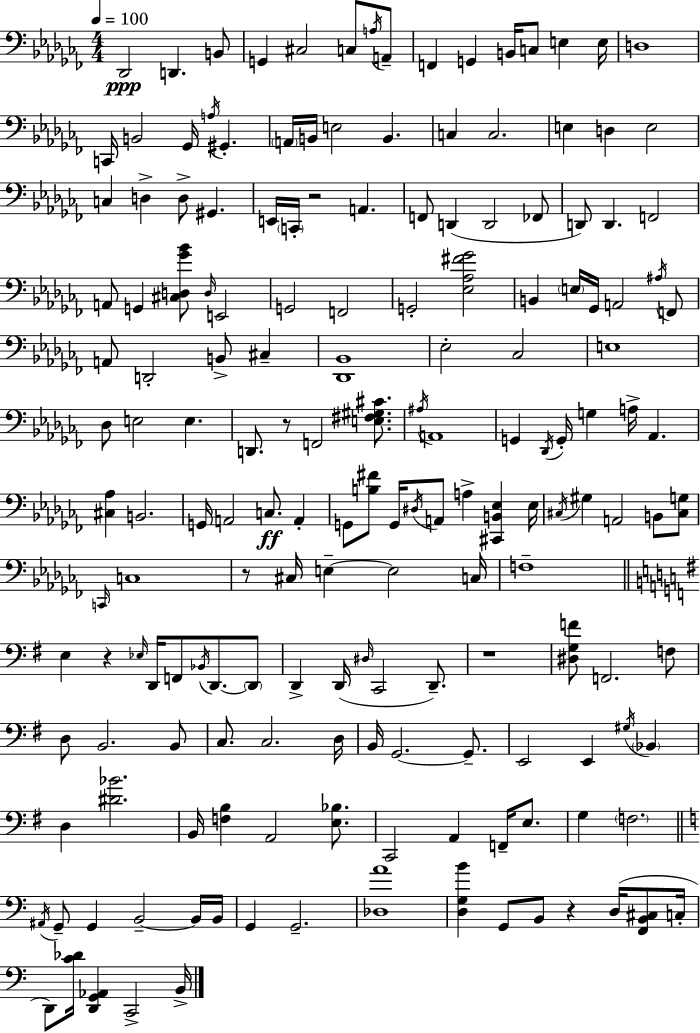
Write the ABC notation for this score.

X:1
T:
M:4/4
L:1/8
Q:1/4=100
K:Abm clef=bass
!ppp!D,,4 =D,,3 =B,, | =G,,2 ^C,4 =C, {/=A,/2} !tenuto!=A,, | =F,,2 =G,,2 =B,,/2 =C, =E,2 =E,/2 | =D,8 |
=C,,/2 =B,,4 G,,/2 {/=A,/2} .^G,,3 | =A,,/2 =B,,/2 =E,4 =B,,3 | =C,2 =C,6 | =E,2 =D,2 =E,4 |
=C,2 !accent!=D,2 !accent!=D, ^G,,3 | =E,,/2 .=C,,/2 z4 =A,,3 | =F,, (=D,,2 =D,,4 _F,, | =D,,) =D,,3 =F,,4 |
=A,, =G,,2 [^C,=D,_GB] {=D,/2} =E,,4 | =G,,4 =F,,4 | .=G,,4 [E,A,^F_G]4 | =B,,2 =E,/2 G,,/2 =A,,4 {/^A,/2} =F,, |
=A,, .=D,,4 !accent!=B,, !tenuto!^C,2 | [D,,B,,]8 | .E,4 C,4 | =E,8 |
D, =E,4 =E,3 | =D,,3/2 z =F,,4 [=E,^F,^G,^C]3/2 | {/^A,/2} =A,,8 | =G,,2 {/D,,/2} .=G,,/2 =G,2 !accent!=A,/2 _A,,3 |
[^C,A,]2 =B,,6 | =G,,/2 =A,,4 !ff!=C,3/2 .=A,,2 | =G,, [=B,^F] =G,,/2 {/^D,/2} =A,, !accent!=A,2 [^C,,=B,,E,]2 E,/2 | {/^C,/2} ^G,2 =A,,4 =B,, [^C,=G,] |
{=C,,/2} =C,8 | z ^C,/2 !tenuto!=E,2- =E,4 =C,/2 | !tenuto!=F,8 ||
K:G clef=bass
E,2 z2 {_E,/2} D,,/2 =F,, {/_B,,/2} D,,3/2- D,, | !accent!D,,2 (D,,/2 {^D,/2} C,,4 !tenuto!=D,,3/2) | z8 | [^D,G,=F] =F,,6 =F, |
D, B,,6 B,, | C,3/2 C,6 D,/2 | B,,/2 G,,6- !tenuto!G,,3/2 | E,,4 E,,2 {/^G,/2} _B,,2 |
D,2 [^D_B]6 | B,,/2 [=F,B,]2 A,,4 [E,_B,]3/2 | C,,4 A,,2 !tenuto!=F,,/2 E,3/2 | G,2 =F,6 ||
K:Am clef=bass
{/^A,,/2} !tenuto!G,, G,,2 !tenuto!B,,4- B,,/2 B,,/2 | G,,2 !tenuto!G,,6 | [_D,A]8 | [D,G,B]2 G,, B,, z2 (D,/2 [F,,B,,^C,] .=C,/2 |
D,,) [C_D]/2 [=D,,G,,_A,,]2 !accent!C,,4 !accent!B,,/2 |]